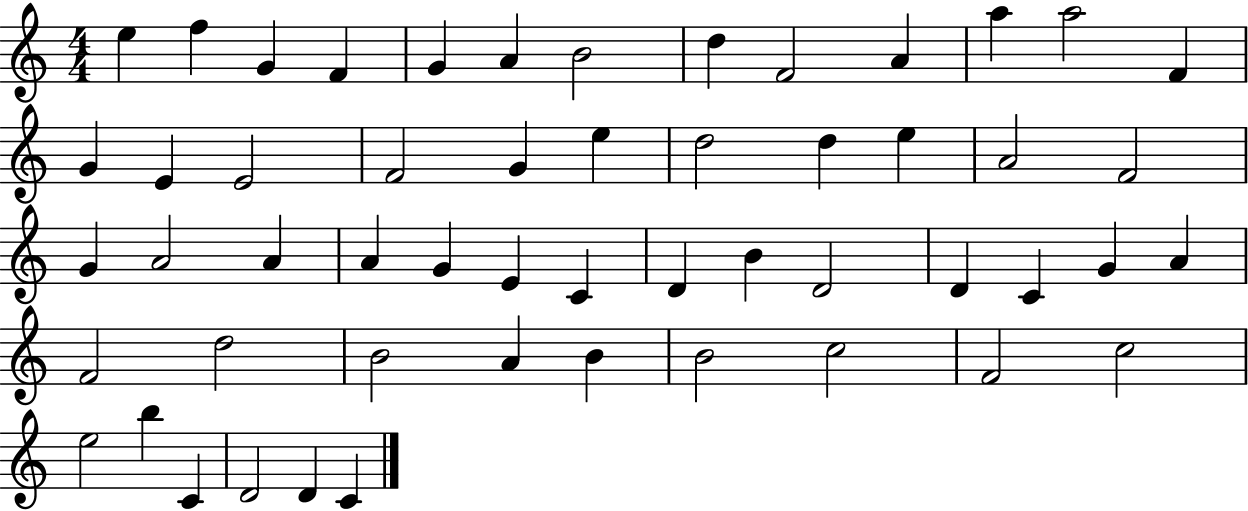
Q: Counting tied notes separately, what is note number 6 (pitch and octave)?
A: A4